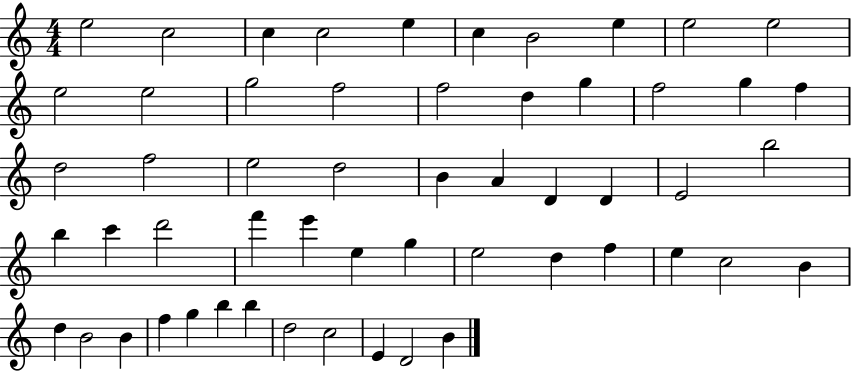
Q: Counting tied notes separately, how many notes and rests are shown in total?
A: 55